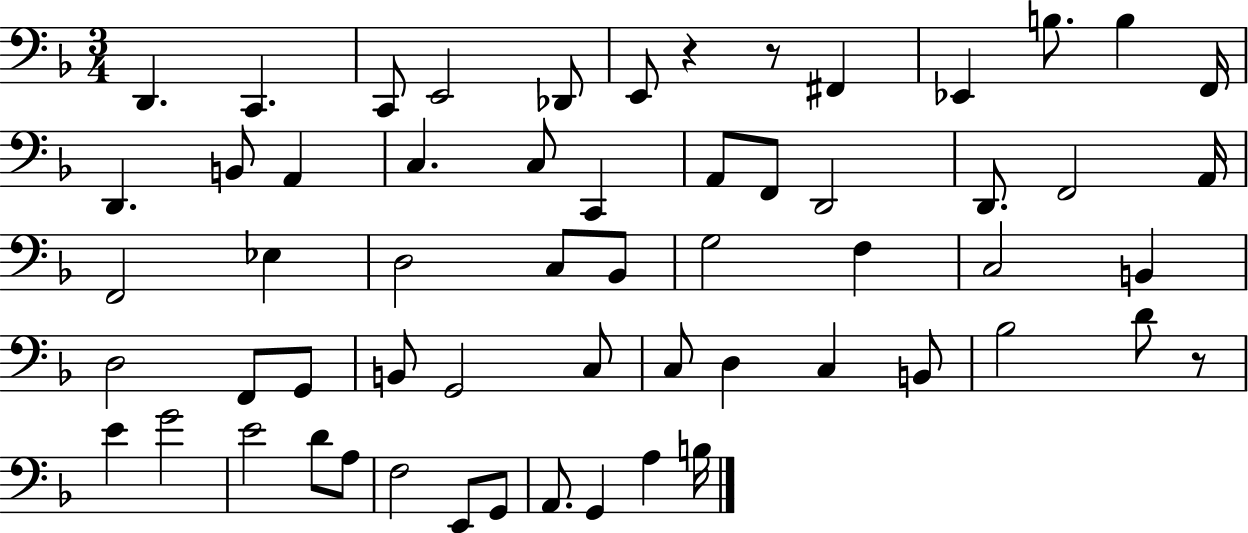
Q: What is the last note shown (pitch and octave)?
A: B3